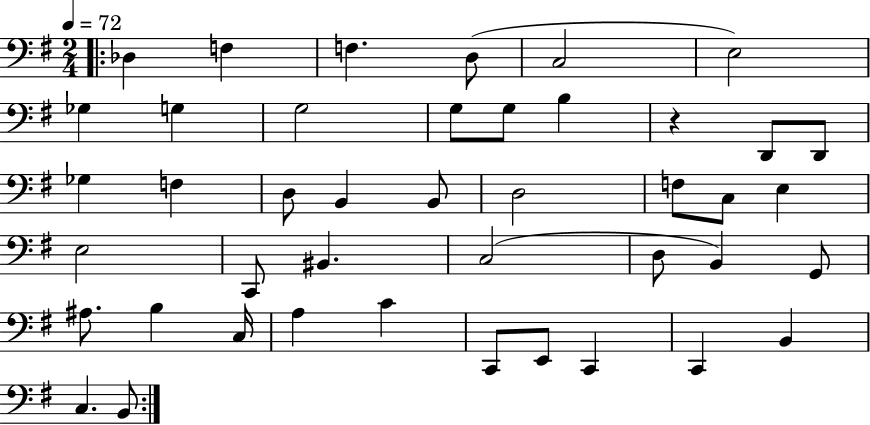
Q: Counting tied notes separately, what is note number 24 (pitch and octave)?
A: E3